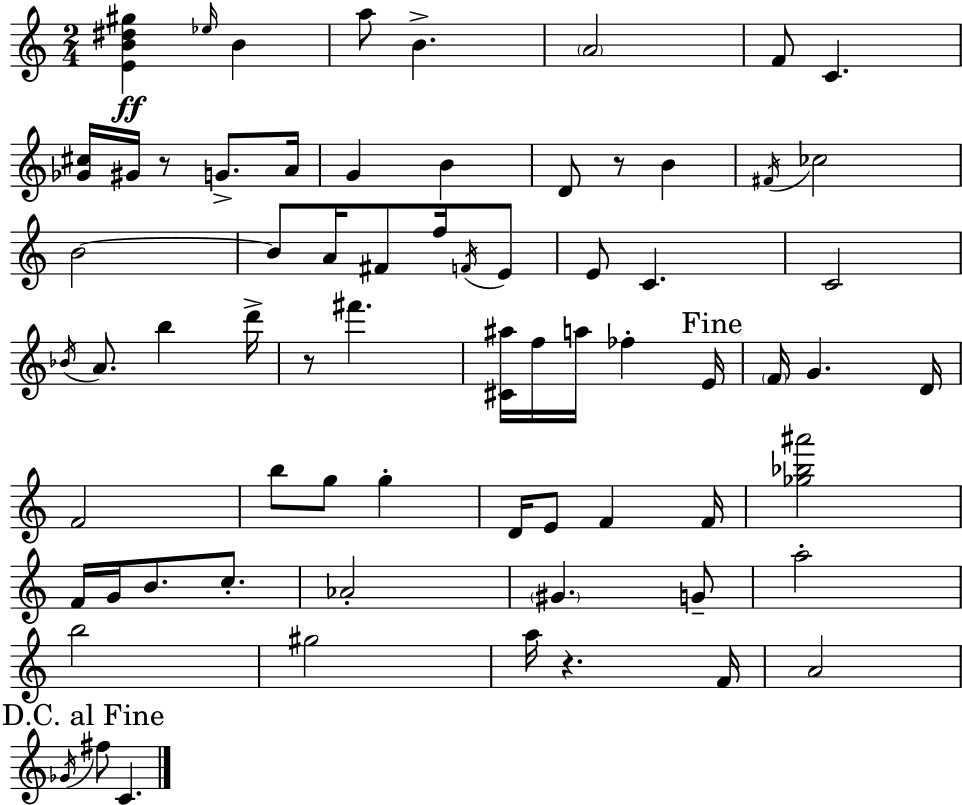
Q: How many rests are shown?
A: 4